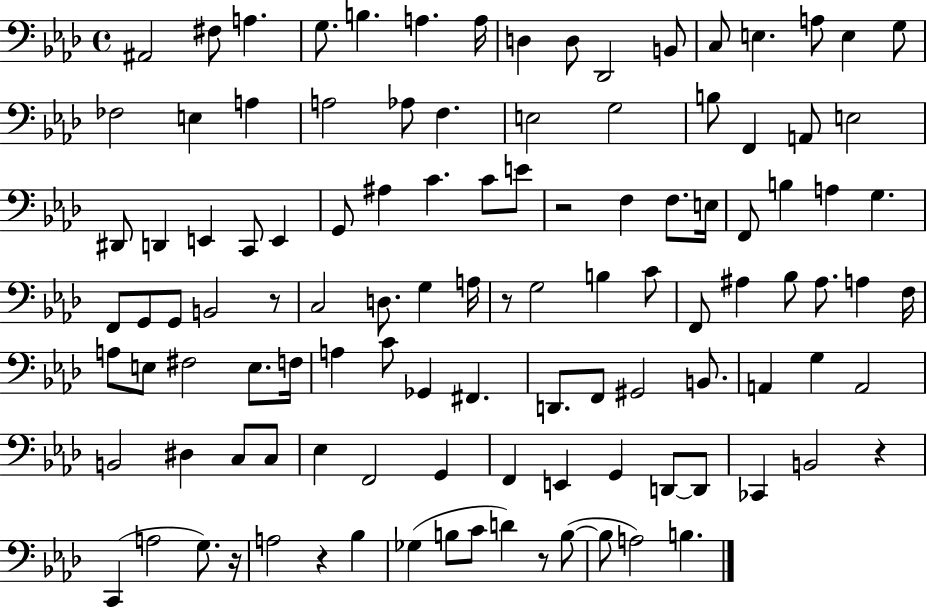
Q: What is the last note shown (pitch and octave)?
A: B3